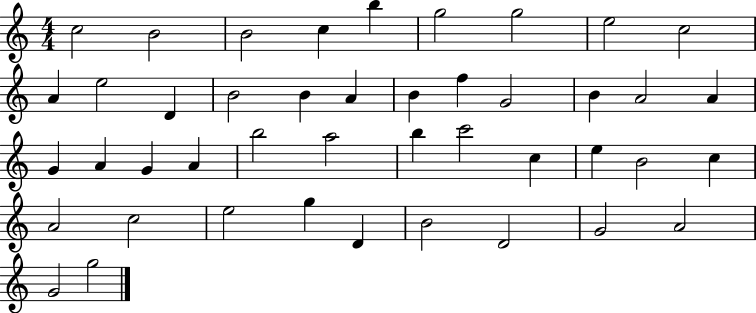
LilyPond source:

{
  \clef treble
  \numericTimeSignature
  \time 4/4
  \key c \major
  c''2 b'2 | b'2 c''4 b''4 | g''2 g''2 | e''2 c''2 | \break a'4 e''2 d'4 | b'2 b'4 a'4 | b'4 f''4 g'2 | b'4 a'2 a'4 | \break g'4 a'4 g'4 a'4 | b''2 a''2 | b''4 c'''2 c''4 | e''4 b'2 c''4 | \break a'2 c''2 | e''2 g''4 d'4 | b'2 d'2 | g'2 a'2 | \break g'2 g''2 | \bar "|."
}